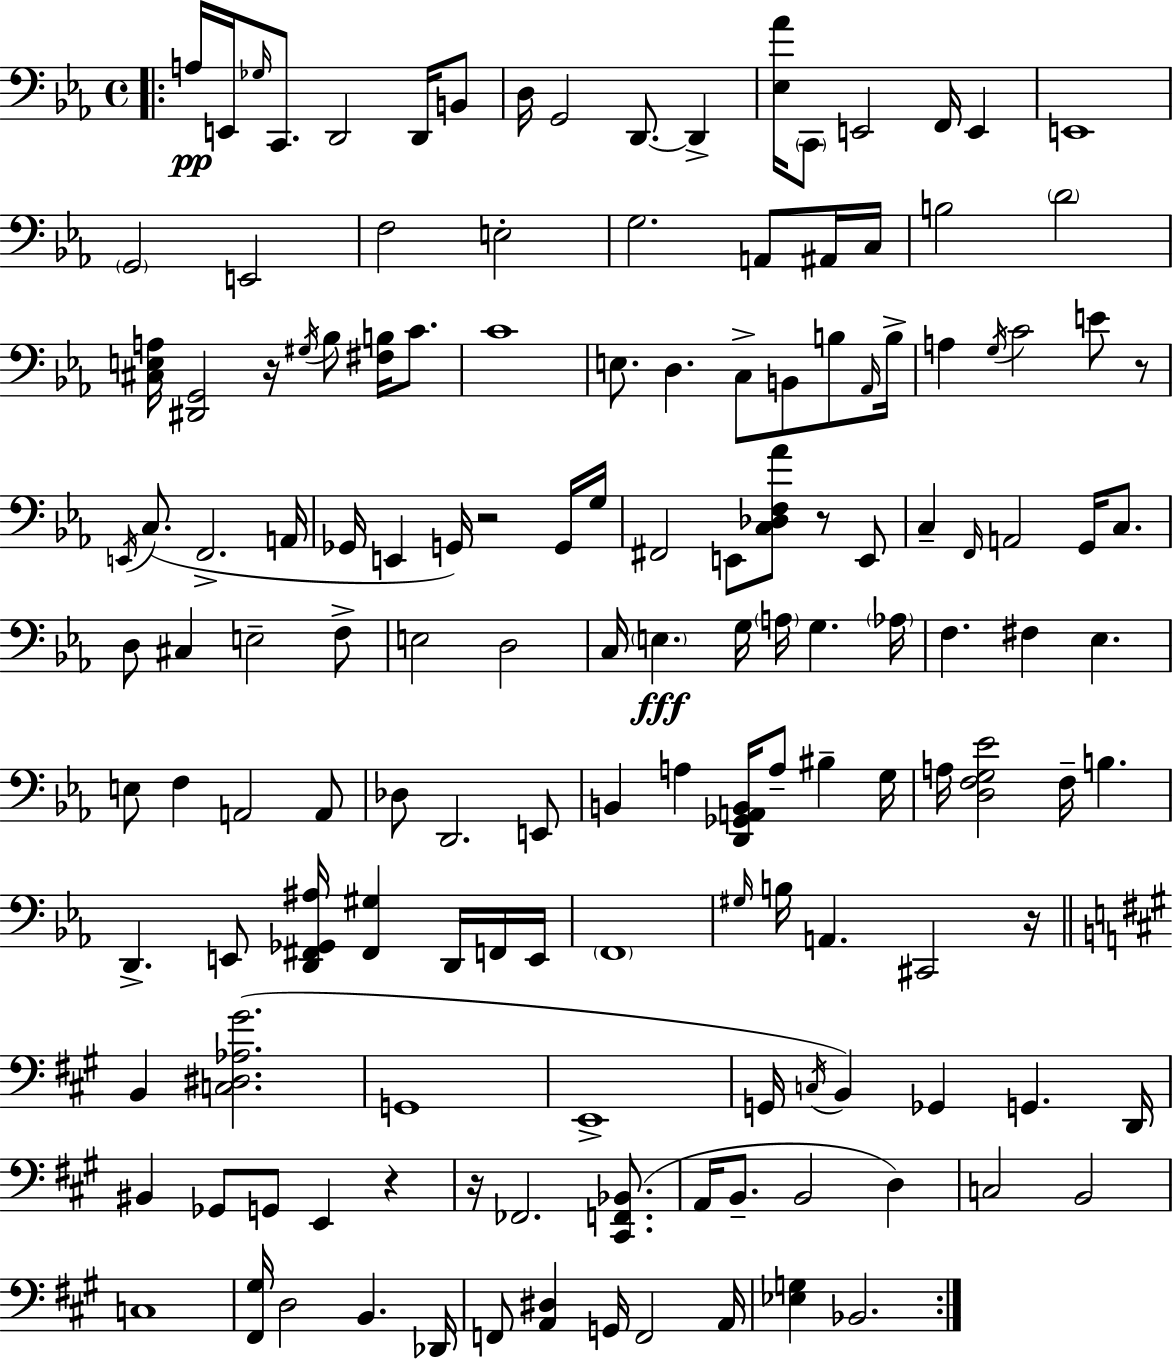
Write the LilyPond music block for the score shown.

{
  \clef bass
  \time 4/4
  \defaultTimeSignature
  \key ees \major
  \repeat volta 2 { \bar ".|:" a16\pp e,16 \grace { ges16 } c,8. d,2 d,16 b,8 | d16 g,2 d,8.~ d,4-> | <ees aes'>16 \parenthesize c,8 e,2 f,16 e,4 | e,1 | \break \parenthesize g,2 e,2 | f2 e2-. | g2. a,8 ais,16 c16 | b2 \parenthesize d'2 | \break <cis e a>16 <dis, g,>2 r16 \acciaccatura { gis16 } bes8 <fis b>16 c'8. | c'1 | e8. d4. c8-> b,8 b8 \grace { aes,16 } b16-> | a4 \acciaccatura { g16 } c'2 e'8 r8 | \break \acciaccatura { e,16 } c8.( f,2.-> a,16 | ges,16 e,4 g,16) r2 g,16 g16 | fis,2 e,8 <c des f aes'>8 r8 e,8 | c4-- \grace { f,16 } a,2 g,16 c8. | \break d8 cis4 e2-- f8-> | e2 d2 | c16 \parenthesize e4.\fff g16 \parenthesize a16 g4. \parenthesize aes16 | f4. fis4 ees4. | \break e8 f4 a,2 a,8 | des8 d,2. e,8 | b,4 a4 <d, ges, a, b,>16 a8-- bis4-- g16 | a16 <d f g ees'>2 f16-- b4. | \break d,4.-> e,8 <d, fis, ges, ais>16 <fis, gis>4 d,16 f,16 e,16 | \parenthesize f,1 | \grace { gis16 } b16 a,4. cis,2 r16 | \bar "||" \break \key a \major b,4 <c dis aes gis'>2.( | g,1 | e,1-> | g,16 \acciaccatura { c16 } b,4) ges,4 g,4. d,16 | \break bis,4 ges,8 g,8 e,4 r4 | r16 fes,2. <cis, f, bes,>8.( | a,16 b,8.-- b,2 d4) | c2 b,2 | \break c1 | <fis, gis>16 d2 b,4. des,16 | f,8 <a, dis>4 g,16 f,2 a,16 | <ees g>4 bes,2. | \break }
}